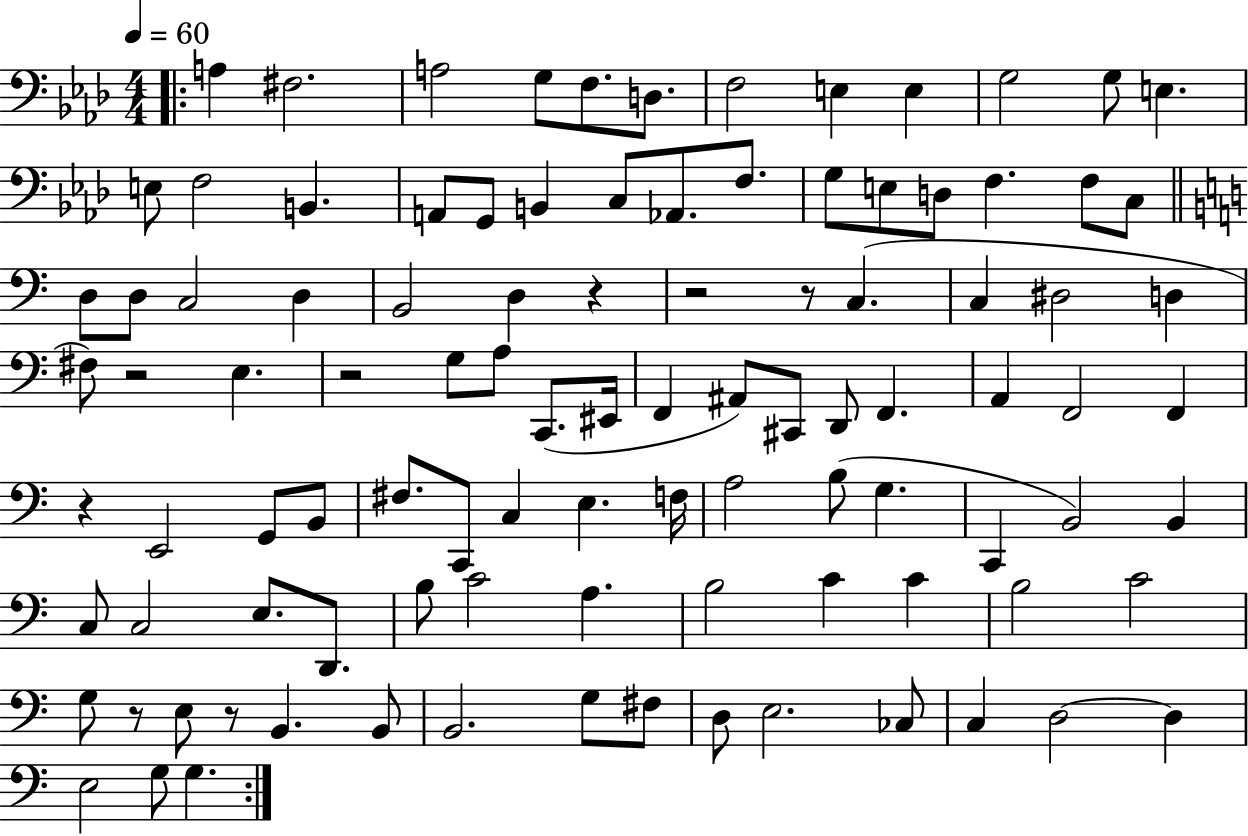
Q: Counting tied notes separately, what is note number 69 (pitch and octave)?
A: D2